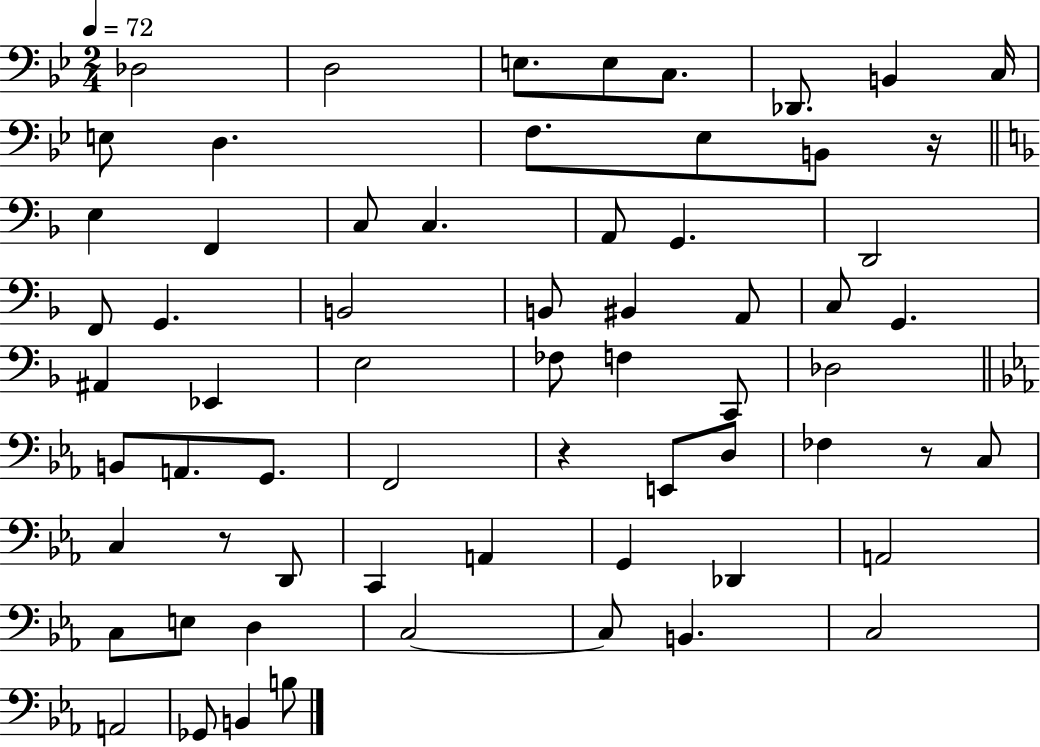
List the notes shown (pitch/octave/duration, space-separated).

Db3/h D3/h E3/e. E3/e C3/e. Db2/e. B2/q C3/s E3/e D3/q. F3/e. Eb3/e B2/e R/s E3/q F2/q C3/e C3/q. A2/e G2/q. D2/h F2/e G2/q. B2/h B2/e B#2/q A2/e C3/e G2/q. A#2/q Eb2/q E3/h Fb3/e F3/q C2/e Db3/h B2/e A2/e. G2/e. F2/h R/q E2/e D3/e Fb3/q R/e C3/e C3/q R/e D2/e C2/q A2/q G2/q Db2/q A2/h C3/e E3/e D3/q C3/h C3/e B2/q. C3/h A2/h Gb2/e B2/q B3/e